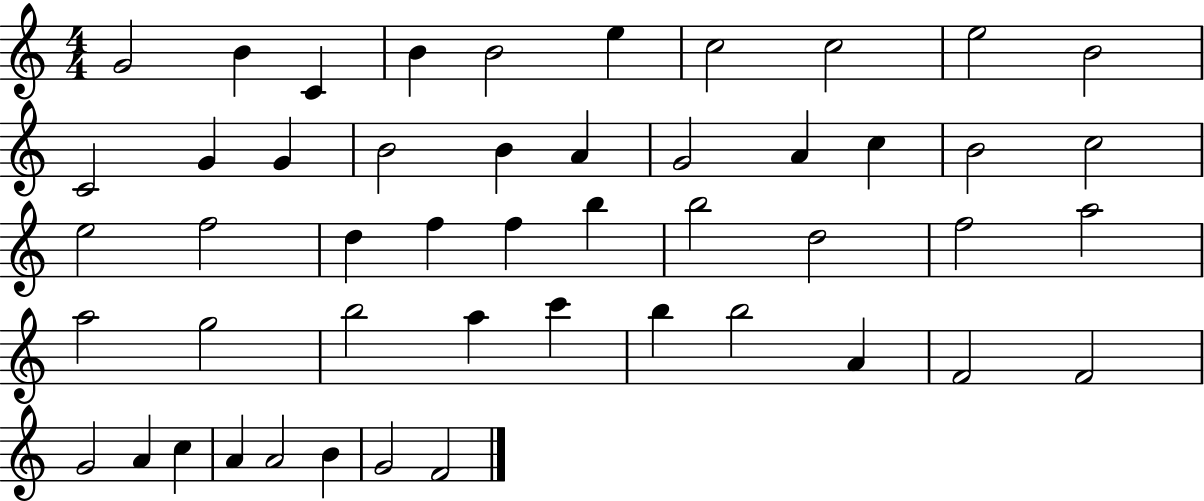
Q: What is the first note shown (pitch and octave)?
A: G4